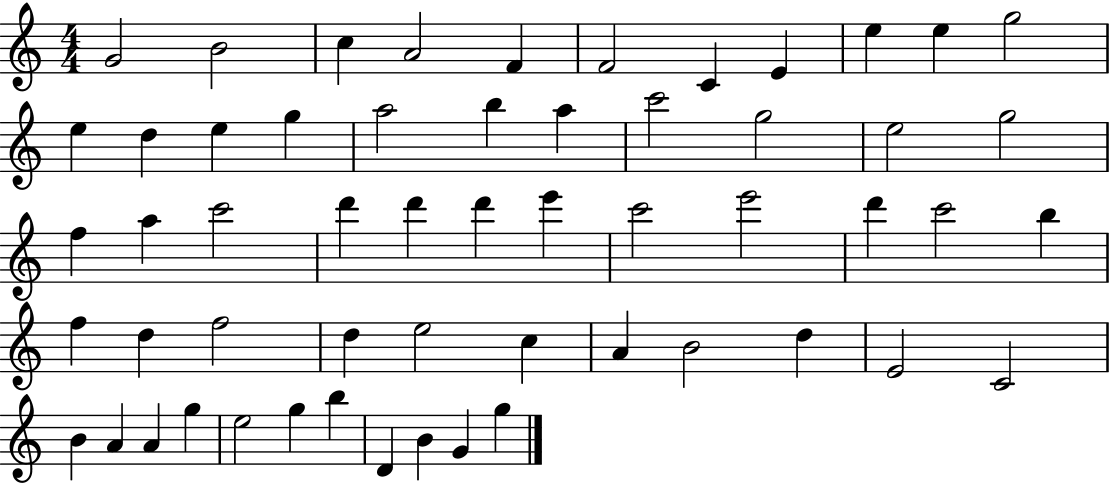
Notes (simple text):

G4/h B4/h C5/q A4/h F4/q F4/h C4/q E4/q E5/q E5/q G5/h E5/q D5/q E5/q G5/q A5/h B5/q A5/q C6/h G5/h E5/h G5/h F5/q A5/q C6/h D6/q D6/q D6/q E6/q C6/h E6/h D6/q C6/h B5/q F5/q D5/q F5/h D5/q E5/h C5/q A4/q B4/h D5/q E4/h C4/h B4/q A4/q A4/q G5/q E5/h G5/q B5/q D4/q B4/q G4/q G5/q